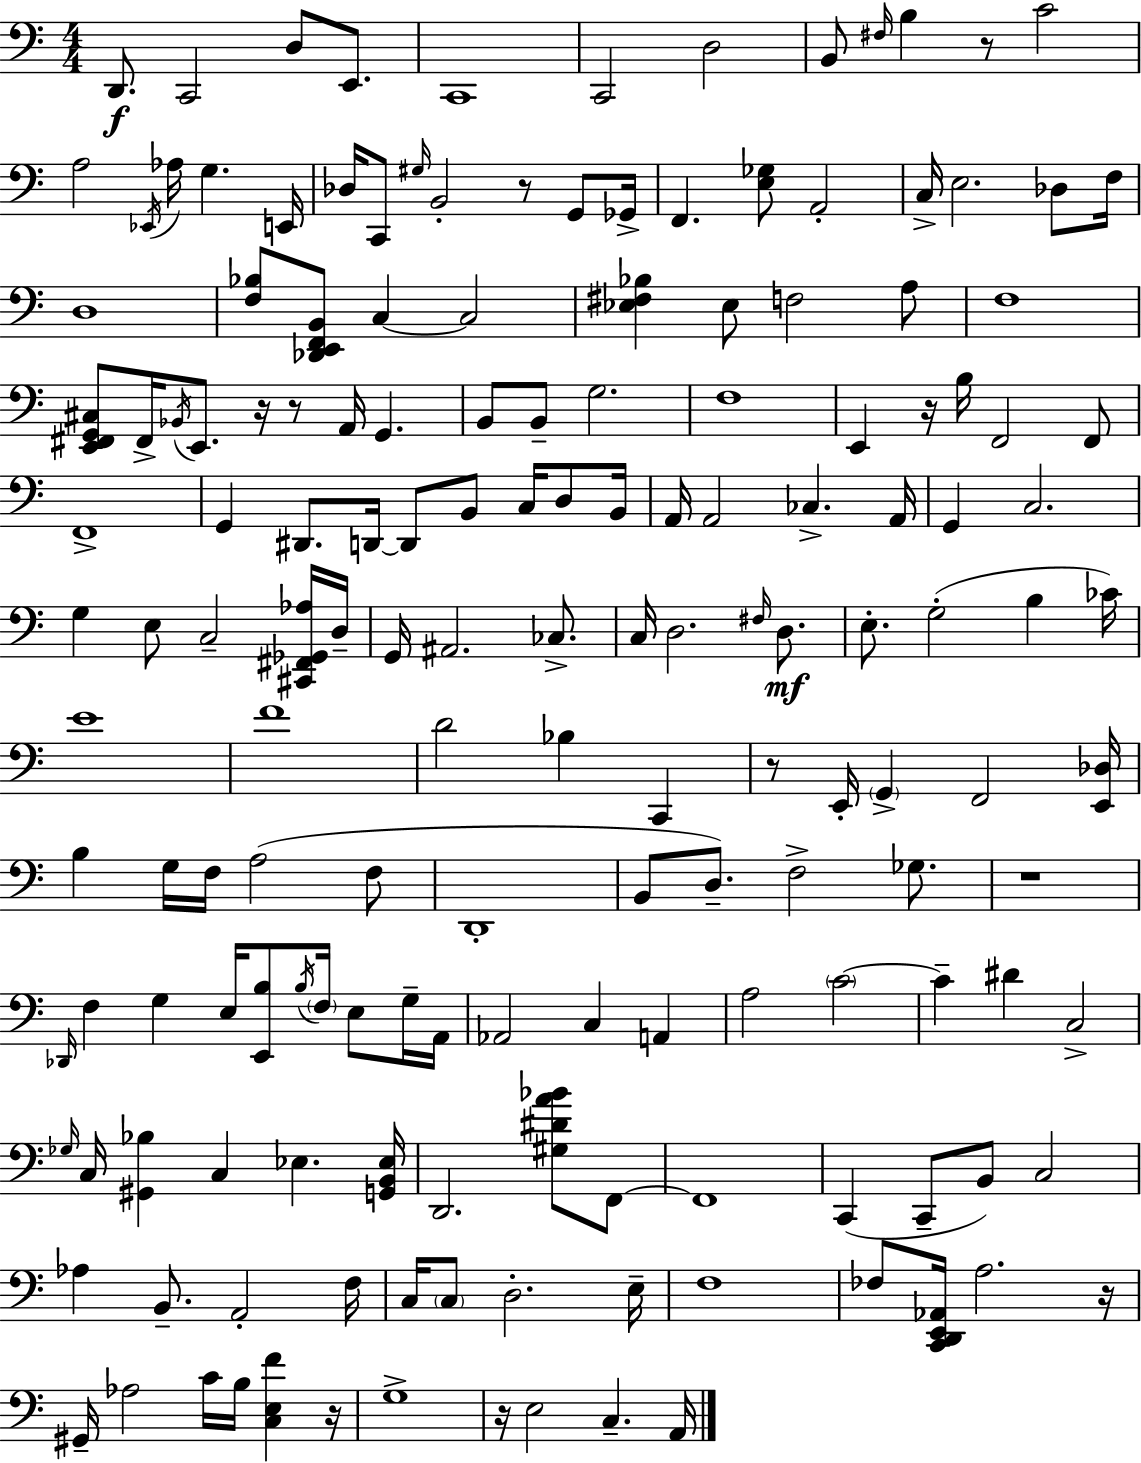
X:1
T:
M:4/4
L:1/8
K:Am clef=bass
!f!D,,3/2 C,,4 D, E,,3/2 | C,,8 | C,,4 D,4 | B,, {^F,/2} B,2 z C4 |
A,4 {/_E,,/2} _A,/2 G,3 =E,,/2 | _D,/2 C,, {^G,/2} .B,,4 z =G,, !accent!_G,,/2 | F,,3 [E,_G,] .A,,4 | !accent!C,/2 E,6 _D, F,/2 |
D,8 | [F,_B,] [_D,,E,,F,,=B,,] C,2- C,4 | [_E,^F,_B,]2 _E, =F,4 A, | F,8 |
[E,,^F,,G,,^C,] !accent!^F,,/2 {/_B,,/2} E,,3/2 z/2 z A,,/2 G,,3 | B,, !tenuto!B,, G,6 | F,8 | E,,2 z/2 B,/2 F,,4 F,, |
!accent!F,,8 | G,,2 ^D,,3/2 =D,,/2- =D,, B,, C,/2 =D, B,,/2 | A,,/2 A,,4 !accent!_C,3 A,,/2 | G,,2 C,6 |
G,2 E, !tenuto!C,4 [^C,,^F,,_G,,_A,]/2 !tenuto!D,/2 | G,,/2 ^A,,6 !accent!_C,3/2 | C,/2 D,6 {^F,/2} !mf!D,3/2 | .E,3/2 (.G,4 B,2 _C/2) |
E8 | F8 | D4 _B,2 C,,2 | z .E,,/2 !accent!G,,2 F,,4 [E,,_D,]/2 |
B,2 G,/2 F,/2 (A,4 F, | .D,,8 | B,, !tenuto!D,3/2) !accent!F,4 _G,3/2 | z8 |
{_D,,/2} F,2 G,2 E,/2 [E,,B,] {/B,/2} F,/2 E, !tenuto!G,/2 A,,/2 | _A,,4 C,2 =A,,2 | A,4 C4- | !tenuto!C2 ^D2 !accent!C,4 |
{_G,/2} C,/2 [^G,,_B,]2 C,2 _E,3 [=G,,=B,,_E,]/2 | D,,6 [^G,^DA_B] F,,- | F,,8 | (C,,2 !tenuto!C,, B,,) C,4 |
_A,2 !tenuto!B,,3/2 .=A,,4 F,/2 | C,/2 C, .D,6 !tenuto!E,/2 | F,8 | _F, [C,,D,,E,,_A,,]/2 =A,6 z/2 |
!tenuto!^G,,/2 _A,4 C/2 B,/2 [C,E,F]2 z/2 | !accent!G,8 | z/2 E,4 !tenuto!C,3 A,,/2 |]